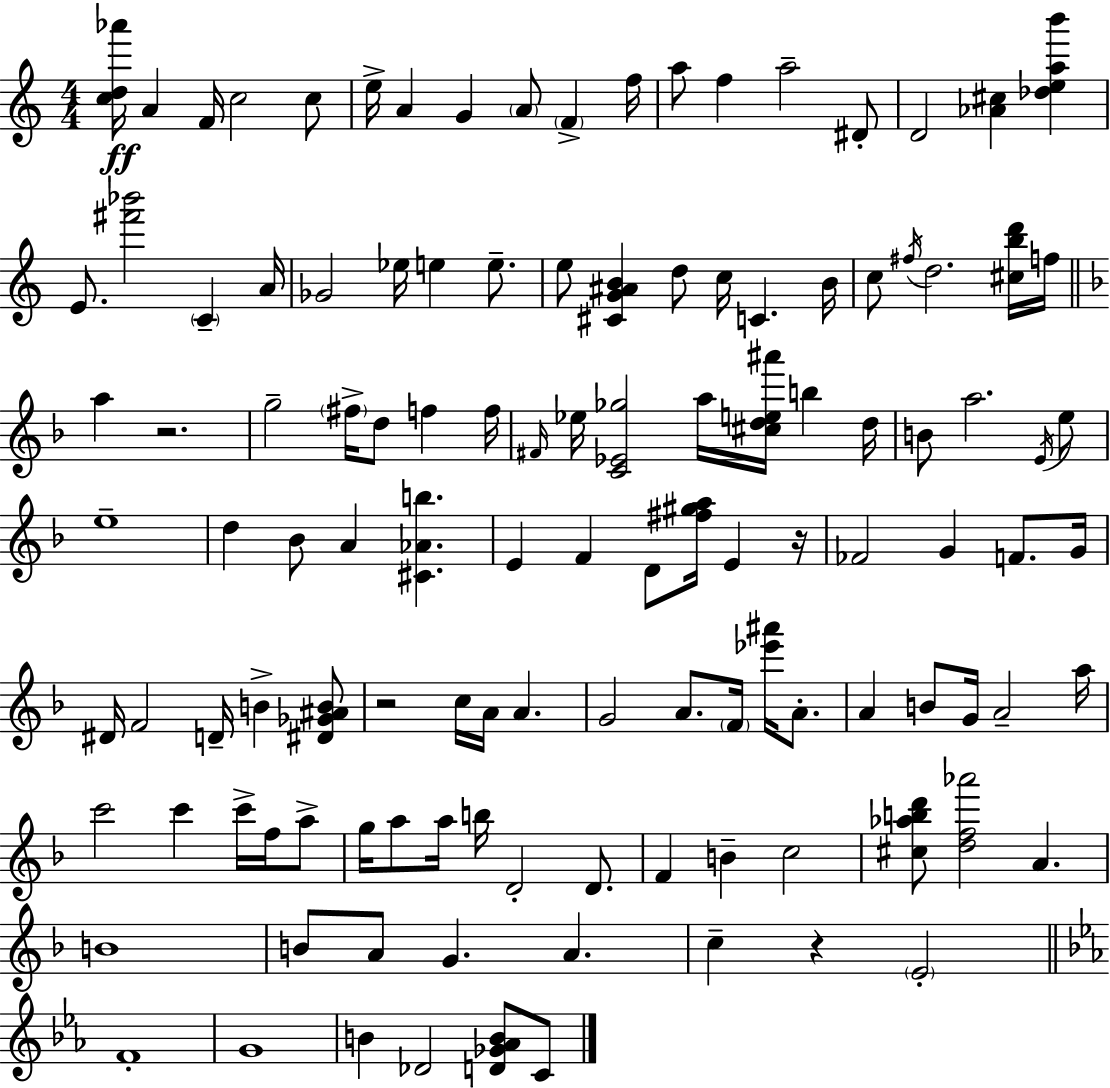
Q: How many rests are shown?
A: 4